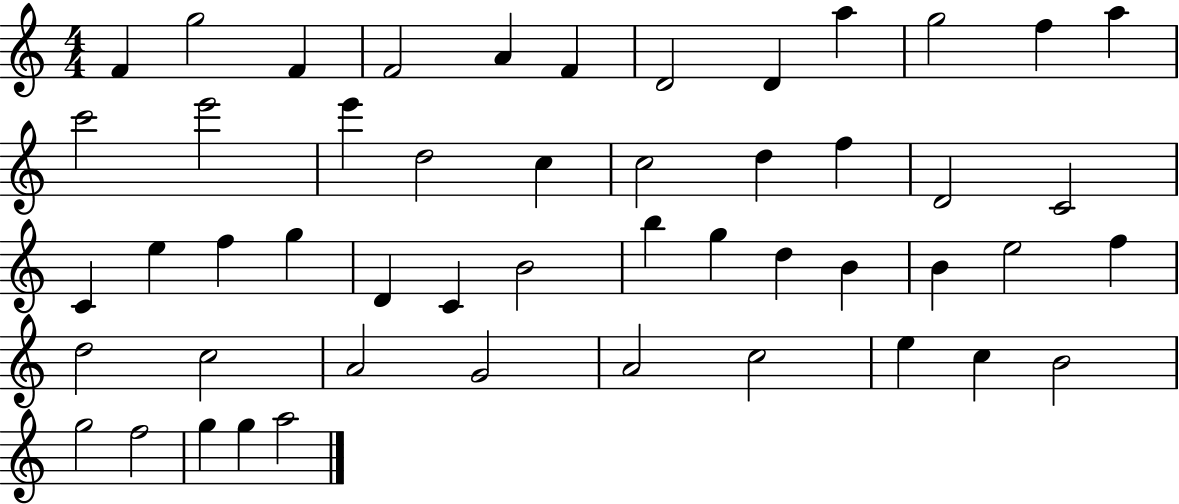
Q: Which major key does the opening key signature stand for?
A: C major